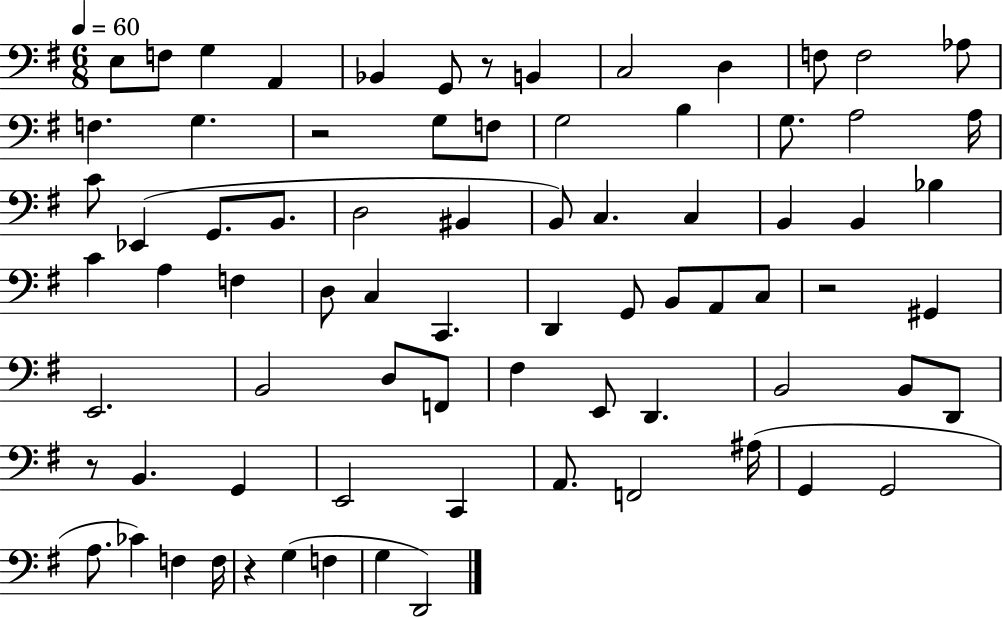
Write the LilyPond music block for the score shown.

{
  \clef bass
  \numericTimeSignature
  \time 6/8
  \key g \major
  \tempo 4 = 60
  e8 f8 g4 a,4 | bes,4 g,8 r8 b,4 | c2 d4 | f8 f2 aes8 | \break f4. g4. | r2 g8 f8 | g2 b4 | g8. a2 a16 | \break c'8 ees,4( g,8. b,8. | d2 bis,4 | b,8) c4. c4 | b,4 b,4 bes4 | \break c'4 a4 f4 | d8 c4 c,4. | d,4 g,8 b,8 a,8 c8 | r2 gis,4 | \break e,2. | b,2 d8 f,8 | fis4 e,8 d,4. | b,2 b,8 d,8 | \break r8 b,4. g,4 | e,2 c,4 | a,8. f,2 ais16( | g,4 g,2 | \break a8. ces'4) f4 f16 | r4 g4( f4 | g4 d,2) | \bar "|."
}